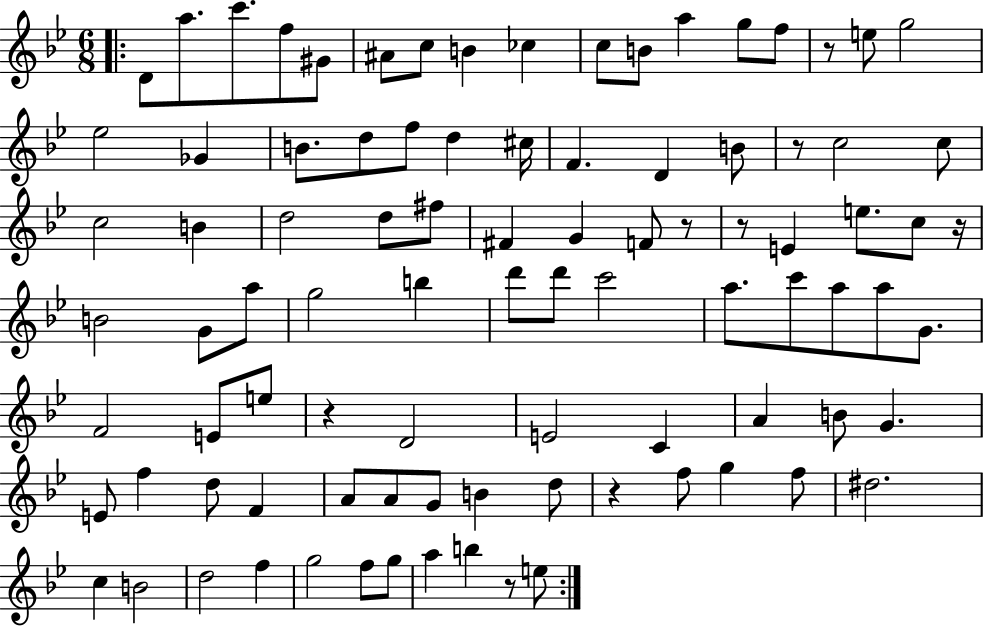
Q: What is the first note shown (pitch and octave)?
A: D4